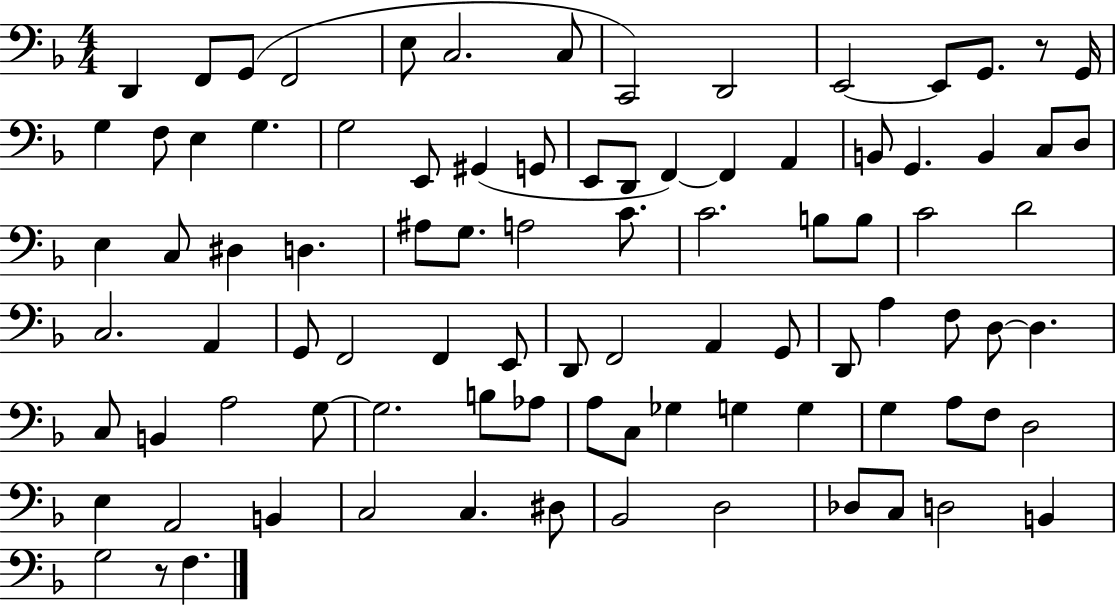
D2/q F2/e G2/e F2/h E3/e C3/h. C3/e C2/h D2/h E2/h E2/e G2/e. R/e G2/s G3/q F3/e E3/q G3/q. G3/h E2/e G#2/q G2/e E2/e D2/e F2/q F2/q A2/q B2/e G2/q. B2/q C3/e D3/e E3/q C3/e D#3/q D3/q. A#3/e G3/e. A3/h C4/e. C4/h. B3/e B3/e C4/h D4/h C3/h. A2/q G2/e F2/h F2/q E2/e D2/e F2/h A2/q G2/e D2/e A3/q F3/e D3/e D3/q. C3/e B2/q A3/h G3/e G3/h. B3/e Ab3/e A3/e C3/e Gb3/q G3/q G3/q G3/q A3/e F3/e D3/h E3/q A2/h B2/q C3/h C3/q. D#3/e Bb2/h D3/h Db3/e C3/e D3/h B2/q G3/h R/e F3/q.